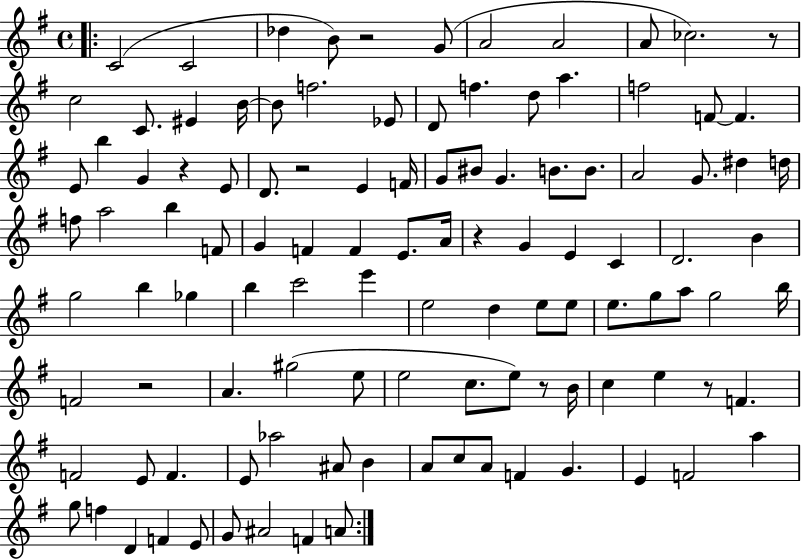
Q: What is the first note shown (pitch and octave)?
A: C4